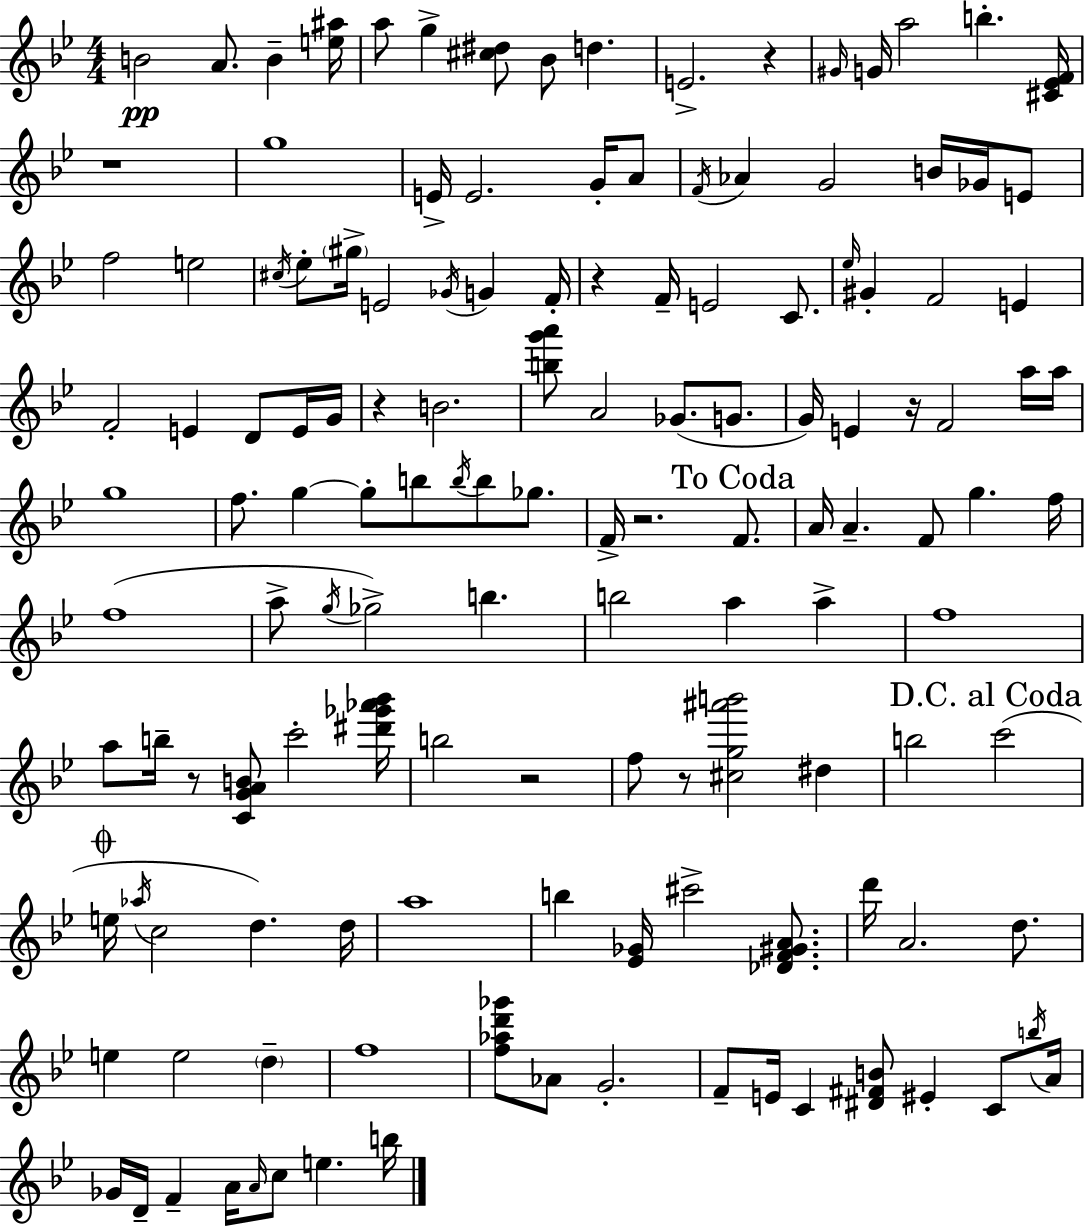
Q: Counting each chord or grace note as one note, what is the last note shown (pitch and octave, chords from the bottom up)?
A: B5